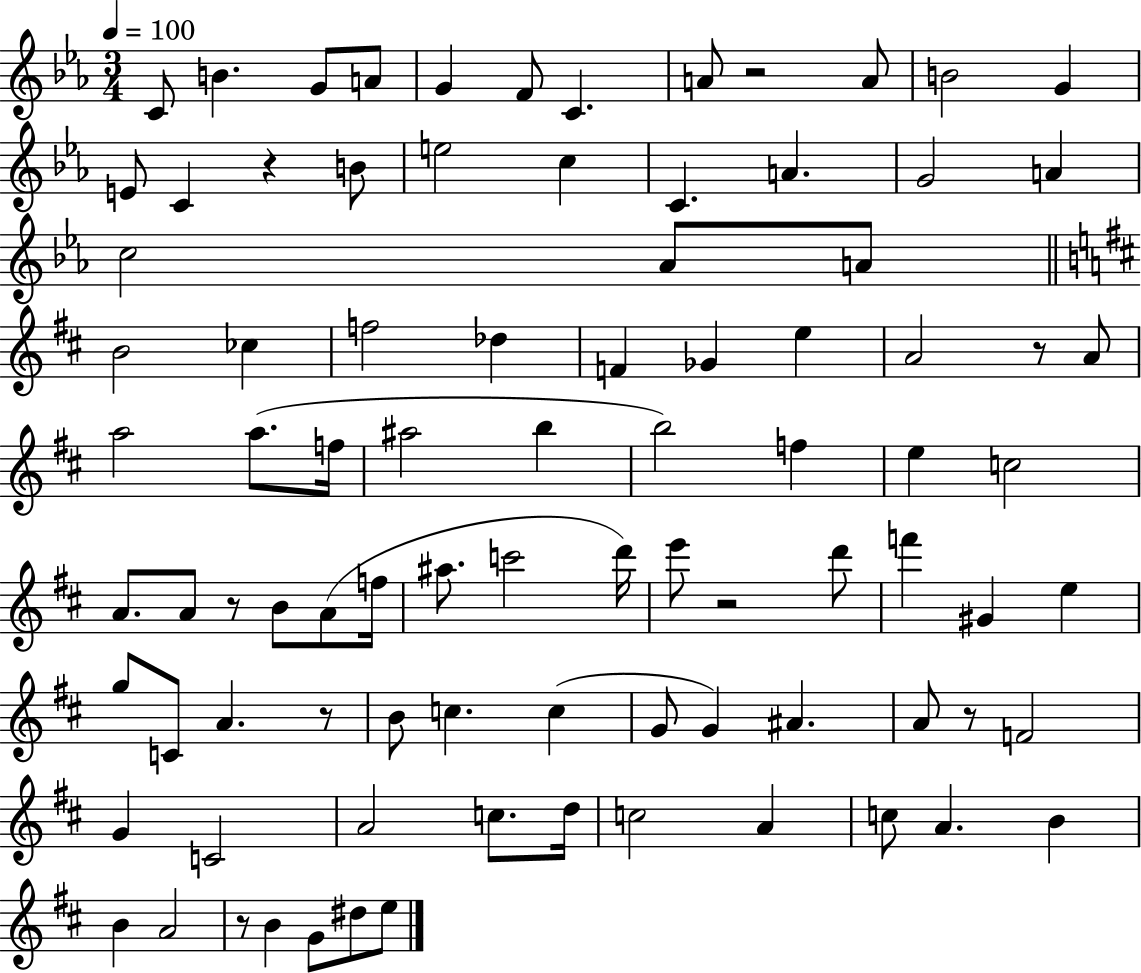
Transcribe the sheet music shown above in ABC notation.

X:1
T:
M:3/4
L:1/8
Q:1/4=100
K:Eb
C =B3 G =A | G2 F C3 | =A z4 =A | =B4 G2 |
=E C2 z2 =B | =e4 c2 | C3 =A3 | G4 =A2 |
c4 A =A ||
K:D
B4 _c2 | =f4 _d2 | =F2 _G2 e2 | A4 z A |
a4 (a3/2 =f/2 | ^a4 b2 | b4) =f2 | e2 =c4 |
A3/2 A z B (A =f/2 | ^a3/2 =c'4 d'/2) | e' z4 d' | =f'2 ^G2 e2 |
g =C A3 z | B =c3 (=c2 | G G2) ^A3 | A z =F4 |
G2 =C4 | A4 =c3/2 d/2 | =c4 A2 | =c A3 B2 |
B2 A4 | z B2 G ^d e |]